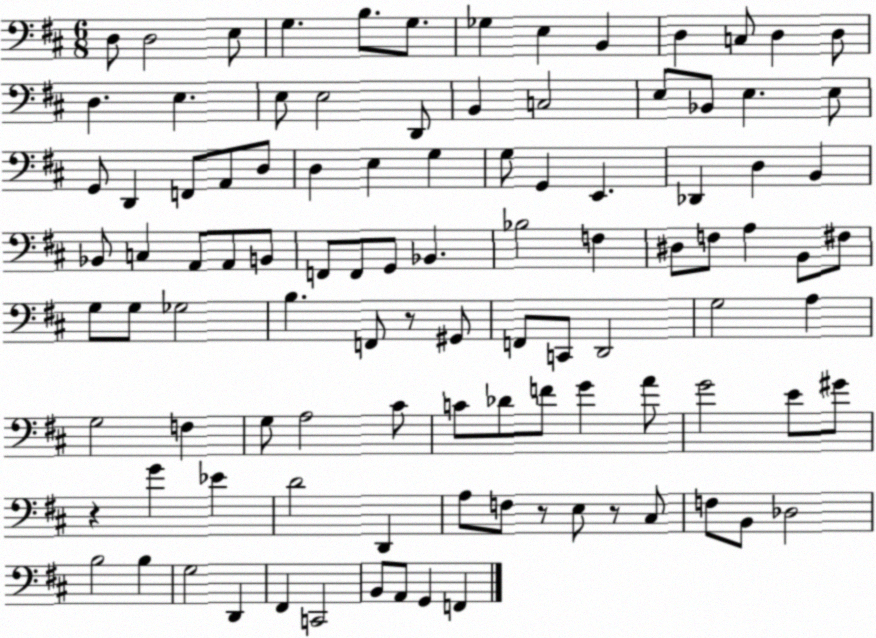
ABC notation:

X:1
T:
M:6/8
L:1/8
K:D clef=bass
D, D,4 E, | G,3 B,3/2 G,3/2 | _G,2 E,2 B,,2 | D,2 =C, D,2 D, |
D,3 E,3 | E, E,4 D,, | B,,2 =C,4 | E, _B,, E,3 E, |
G,, D,,2 =F,, A,, D, | D,2 E,2 G,2 | G, G,,2 E,,3 | _D,,2 =D,2 B,,2 |
_B,, =C,2 A,, A,, =B,, | =F,, =F,, G,, _B,,3 | _B,4 =F,2 | ^D, =F, A,2 B,, ^F, |
G, G, _G,4 | B,3 =F,, z ^G,, | =F,, =C,, D,,4 | G,4 A,2 |
G,4 =F,2 | G, A,4 C | =C _D =F G2 A | G4 E ^G |
z2 G2 _E2 | D4 D,,2 | A, =F, z E, z C, | =F, B,, _D,4 |
B,4 B,2 | G,4 D,,2 | F,,2 =C,,4 | B,, A,, G,,2 =F,,2 |]